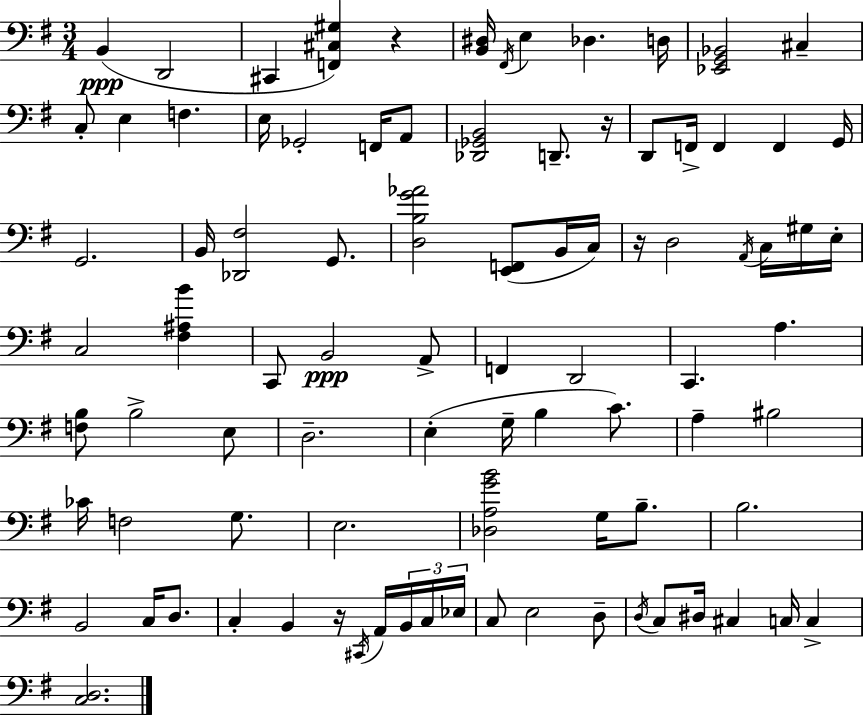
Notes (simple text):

B2/q D2/h C#2/q [F2,C#3,G#3]/q R/q [B2,D#3]/s {F#2/s} E3/q Db3/q. D3/s [Eb2,G2,Bb2]/h C#3/q C3/e E3/q F3/q. E3/s Gb2/h F2/s A2/e [Db2,Gb2,B2]/h D2/e. R/s D2/e F2/s F2/q F2/q G2/s G2/h. B2/s [Db2,F#3]/h G2/e. [D3,B3,G4,Ab4]/h [E2,F2]/e B2/s C3/s R/s D3/h {A2/s} C3/s G#3/s E3/s C3/h [F#3,A#3,B4]/q C2/e B2/h A2/e F2/q D2/h C2/q. A3/q. [F3,B3]/e B3/h E3/e D3/h. E3/q G3/s B3/q C4/e. A3/q B#3/h Cb4/s F3/h G3/e. E3/h. [Db3,A3,G4,B4]/h G3/s B3/e. B3/h. B2/h C3/s D3/e. C3/q B2/q R/s {C#2/s} A2/s 3(B2/s C3/s Eb3/s) C3/e E3/h D3/e {D3/s} C3/e D#3/s C#3/q C3/s C3/q [C3,D3]/h.